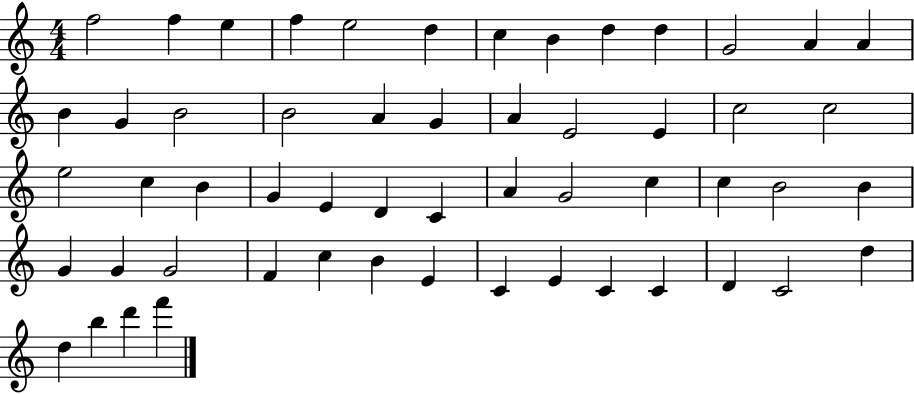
{
  \clef treble
  \numericTimeSignature
  \time 4/4
  \key c \major
  f''2 f''4 e''4 | f''4 e''2 d''4 | c''4 b'4 d''4 d''4 | g'2 a'4 a'4 | \break b'4 g'4 b'2 | b'2 a'4 g'4 | a'4 e'2 e'4 | c''2 c''2 | \break e''2 c''4 b'4 | g'4 e'4 d'4 c'4 | a'4 g'2 c''4 | c''4 b'2 b'4 | \break g'4 g'4 g'2 | f'4 c''4 b'4 e'4 | c'4 e'4 c'4 c'4 | d'4 c'2 d''4 | \break d''4 b''4 d'''4 f'''4 | \bar "|."
}